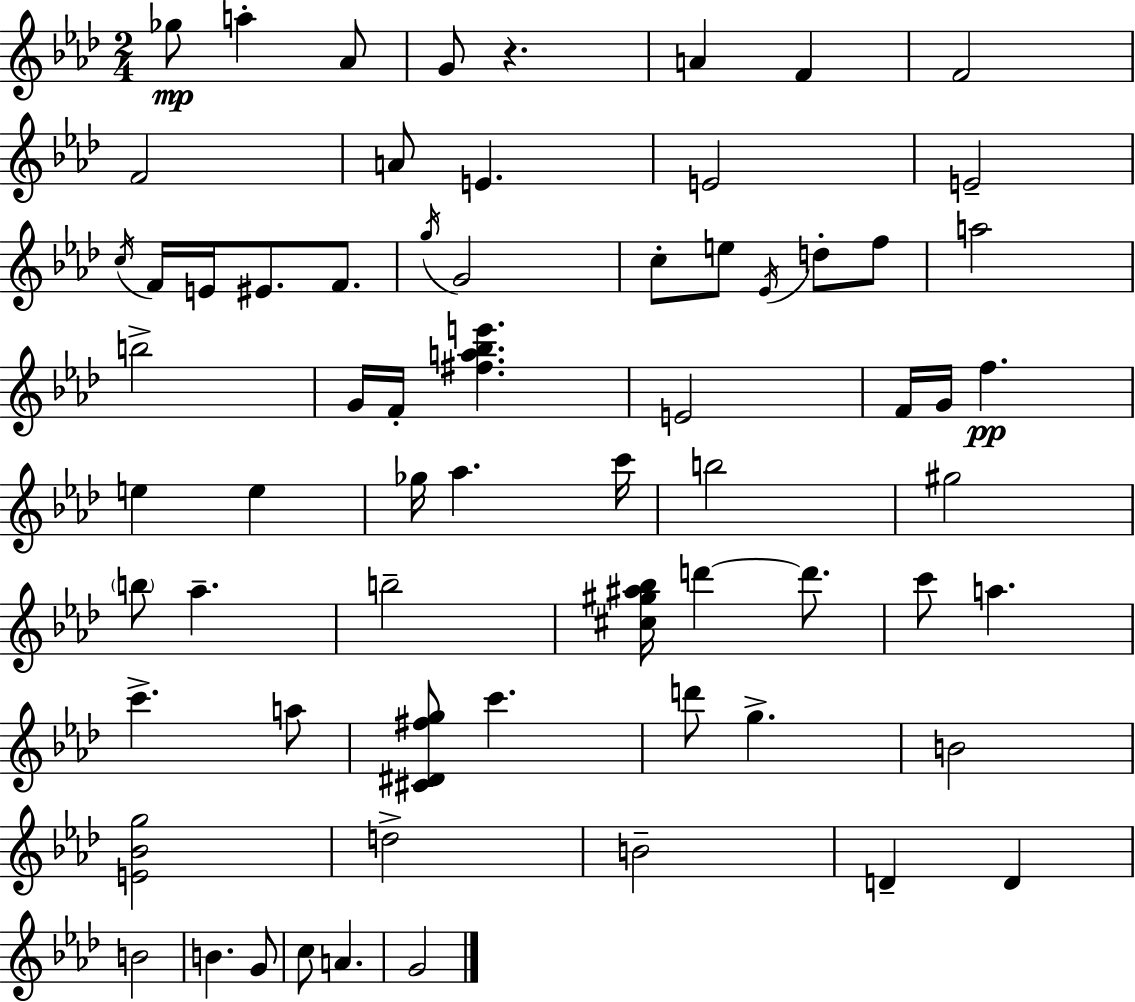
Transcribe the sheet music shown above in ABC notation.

X:1
T:
M:2/4
L:1/8
K:Fm
!mp!_g .=a2 _A | G z3 | =A2 F2 | F4 |
F4 | =A =E3 | =E4 | !tenuto!=E4 |
{/c/2} F/2 =E/2 ^E3/2 F3/2 | {/g/2} G4 | .c =e {/_E/2} .=d f | =a4 |
!accent!=b4 | G/2 .F/2 [^f=ab=e']3 | =E4 | F/2 G/2 !pp!f3 |
=e2 =e2 | _g/2 a3 c'/2 | =b4 | ^g4 |
=b !tenuto!a3 | !tenuto!=b4 | [^c^g^ab]/2 =d'2- =d'3/2 | c' =a3 |
!accent!c'3 =a | [^C^D^fg] =c'3 | =d' !accent!g3 | =B4 |
[=EBg]4 | !accent!=d4 | !tenuto!=B4 | !tenuto!=D2 =D2 |
=B4 | =B3 G | c =A3 | G4 |]